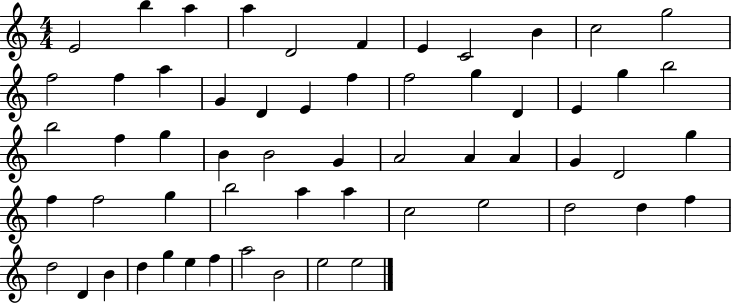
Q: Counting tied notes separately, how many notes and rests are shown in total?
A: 58